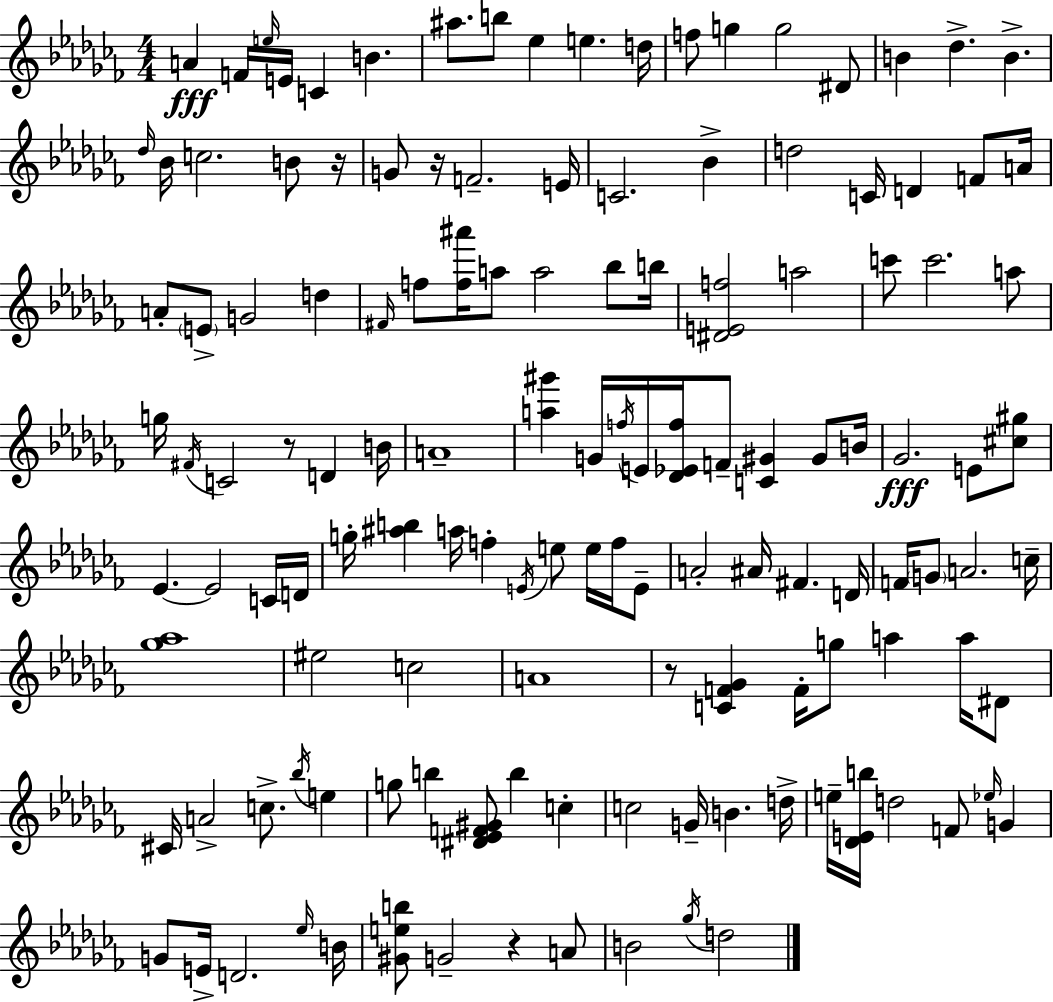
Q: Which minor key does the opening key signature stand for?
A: Ab minor